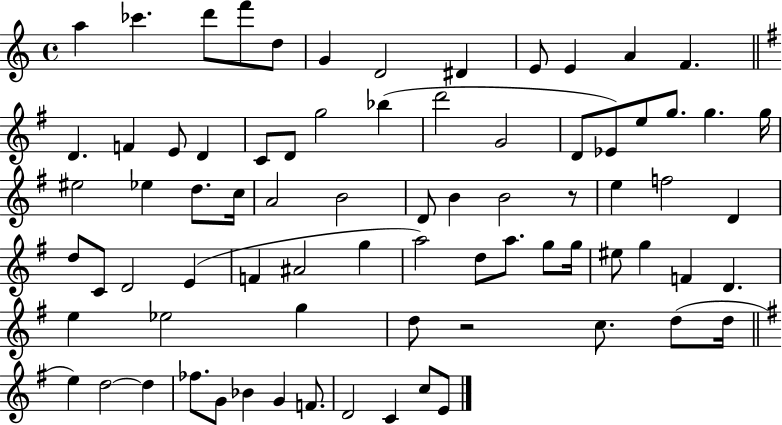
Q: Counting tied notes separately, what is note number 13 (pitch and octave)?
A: D4